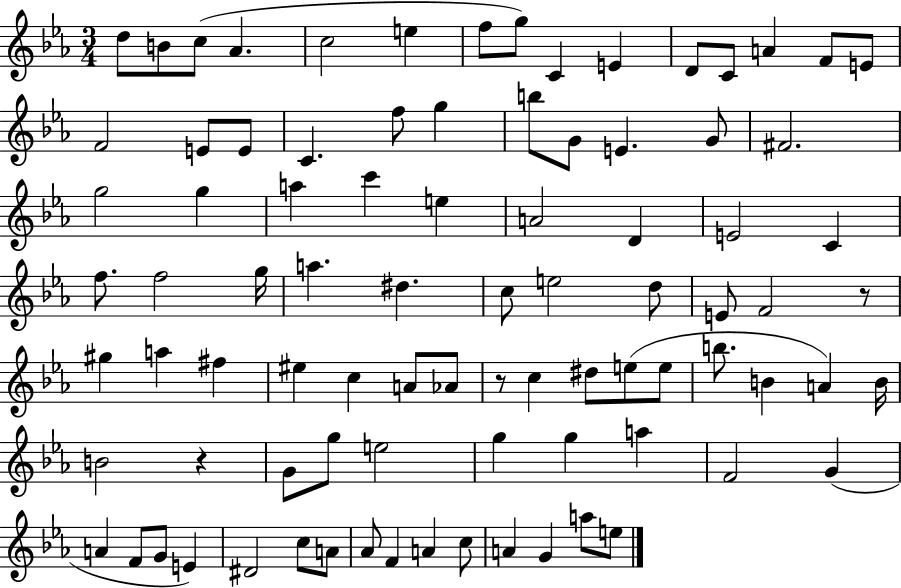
D5/e B4/e C5/e Ab4/q. C5/h E5/q F5/e G5/e C4/q E4/q D4/e C4/e A4/q F4/e E4/e F4/h E4/e E4/e C4/q. F5/e G5/q B5/e G4/e E4/q. G4/e F#4/h. G5/h G5/q A5/q C6/q E5/q A4/h D4/q E4/h C4/q F5/e. F5/h G5/s A5/q. D#5/q. C5/e E5/h D5/e E4/e F4/h R/e G#5/q A5/q F#5/q E#5/q C5/q A4/e Ab4/e R/e C5/q D#5/e E5/e E5/e B5/e. B4/q A4/q B4/s B4/h R/q G4/e G5/e E5/h G5/q G5/q A5/q F4/h G4/q A4/q F4/e G4/e E4/q D#4/h C5/e A4/e Ab4/e F4/q A4/q C5/e A4/q G4/q A5/e E5/e